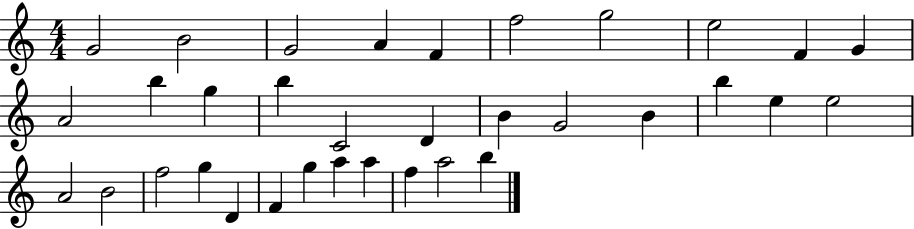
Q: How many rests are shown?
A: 0